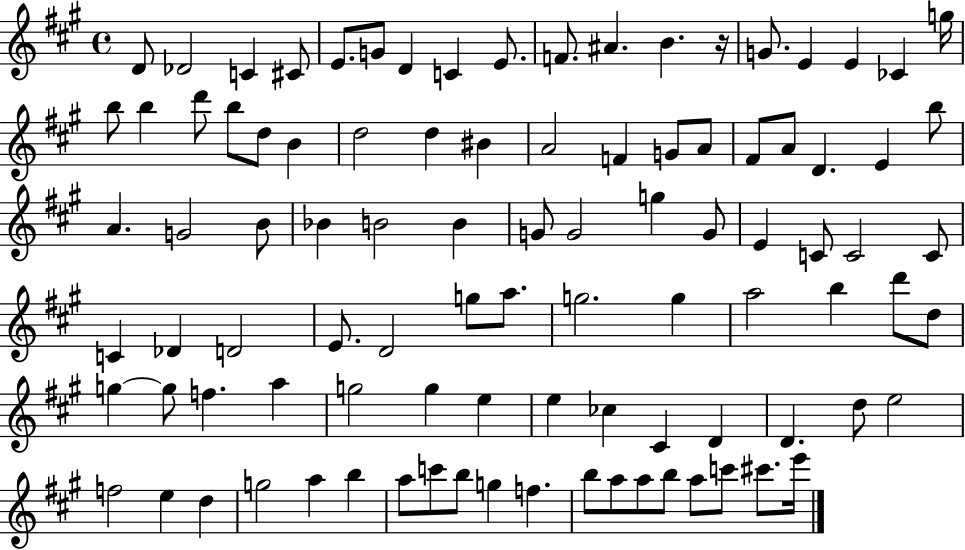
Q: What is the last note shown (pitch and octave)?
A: E6